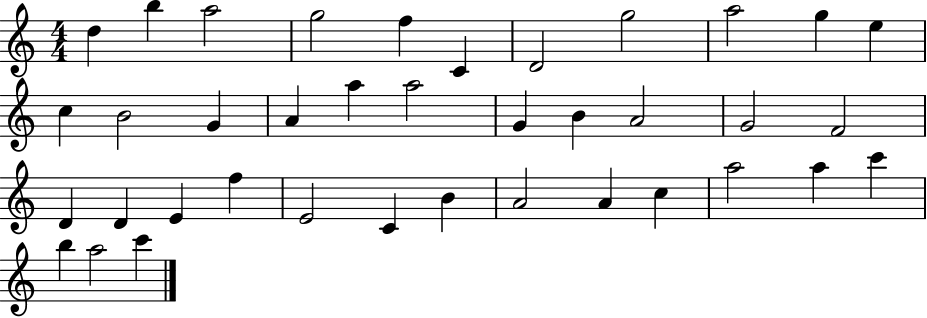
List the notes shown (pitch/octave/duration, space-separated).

D5/q B5/q A5/h G5/h F5/q C4/q D4/h G5/h A5/h G5/q E5/q C5/q B4/h G4/q A4/q A5/q A5/h G4/q B4/q A4/h G4/h F4/h D4/q D4/q E4/q F5/q E4/h C4/q B4/q A4/h A4/q C5/q A5/h A5/q C6/q B5/q A5/h C6/q